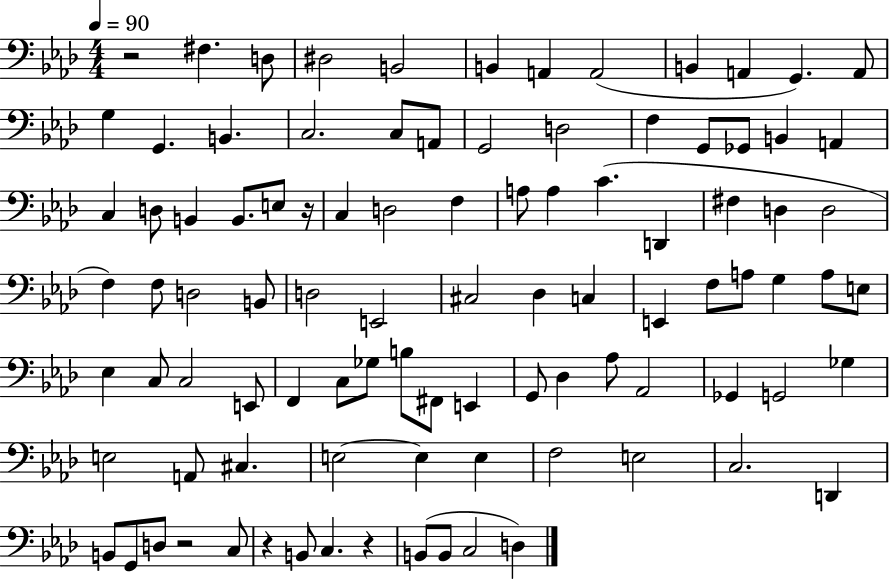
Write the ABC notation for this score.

X:1
T:
M:4/4
L:1/8
Q:1/4=90
K:Ab clef=bass
z4 ^F,3 =D, | ^D,4 =B,,4 | =B,,2 =A,,2 (=A,,4 | =B,,2 =A,,2 G,,3) =A,, |
G,2 G,,3 =B,,3 | C,6 C, =A,, | G,,4 =D,4 | F,2 G,, _G,, =B,,2 =A,,2 |
C,2 =D, =B,,2 =B,,3/2 =E, z/2 | C,2 =D,4 F,2 | =A, =A,2 (C3 =D,,2 | ^F,2 =D,2 =D,4 |
F,2) F, =D,4 =B,, | =D,4 =E,,4 | ^C,4 D,2 =C,2 | =E,,2 F, =A, G,2 =A, =E, |
E,2 C, C,4 =E,, | F,,2 C, _G, =B, ^F,, =E,,2 | G,, D,2 A, A,,4 | _G,,2 =G,,4 _G,2 |
=E,4 =A,, ^C,3 | =E,4- =E,2 =E,2 | F,4 =E,4 | C,6 =D,,2 |
=B,, G,, =D, z4 C, | z2 =B,, C,3 z2 | (=B,, =B,, C,4 =D,2) |]